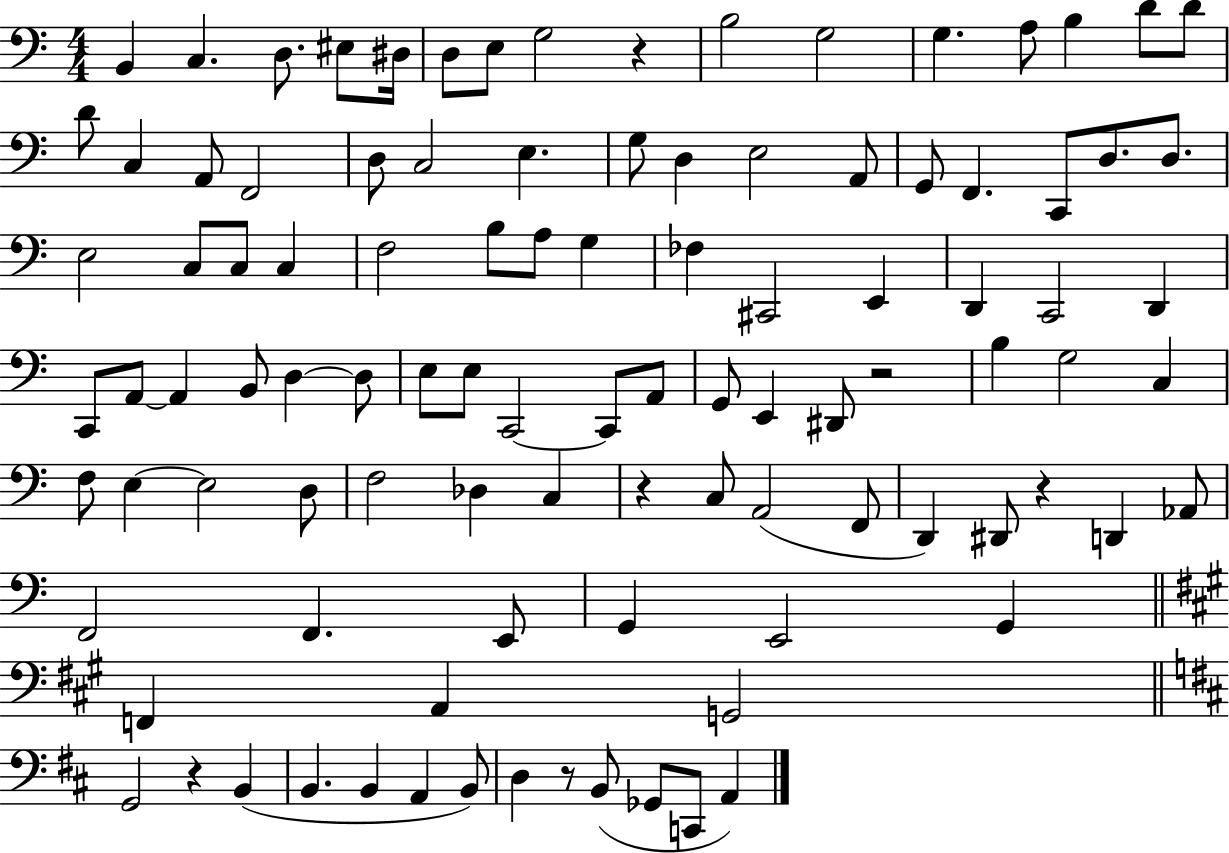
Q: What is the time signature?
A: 4/4